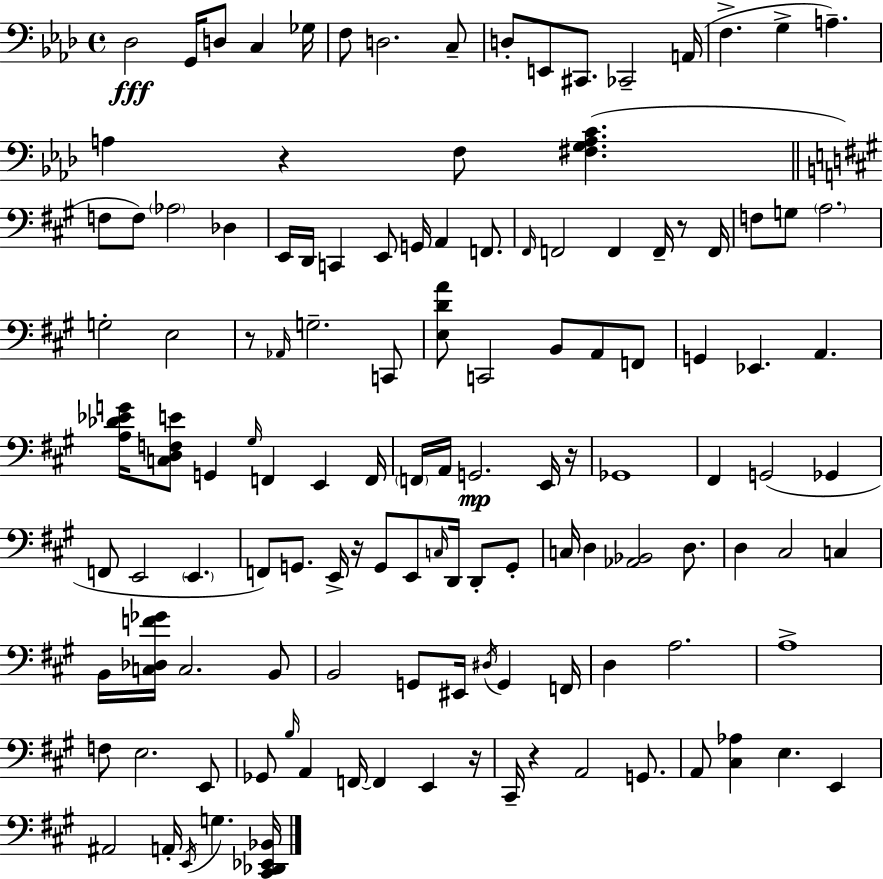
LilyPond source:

{
  \clef bass
  \time 4/4
  \defaultTimeSignature
  \key aes \major
  des2\fff g,16 d8 c4 ges16 | f8 d2. c8-- | d8-. e,8 cis,8. ces,2-- a,16( | f4.-> g4-> a4.--) | \break a4 r4 f8 <fis g a c'>4.( | \bar "||" \break \key a \major f8 f8) \parenthesize aes2 des4 | e,16 d,16 c,4 e,8 g,16 a,4 f,8. | \grace { fis,16 } f,2 f,4 f,16-- r8 f,16 | f8 g8 \parenthesize a2. | \break g2-. e2 | r8 \grace { aes,16 } g2.-- c,8 | <e d' a'>8 c,2 b,8 a,8 f,8 | g,4 ees,4. a,4. | \break <a des' ees' g'>16 <c d f e'>8 g,4 \grace { gis16 } f,4 e,4 f,16 | \parenthesize f,16 a,16 g,2.\mp e,16 r16 | ges,1 | fis,4 g,2( ges,4 | \break f,8 e,2 \parenthesize e,4. | f,8) g,8. e,16-> r16 g,8 e,8 \grace { c16 } d,16 d,8-. g,8-. | c16 d4 <aes, bes,>2 d8. | d4 cis2 c4 | \break b,16 <c des f' ges'>16 c2. b,8 | b,2 g,8 eis,16 \acciaccatura { dis16 } g,4 f,16 | d4 a2. | a1-> | \break f8 e2. e,8 | ges,8 \grace { b16 } a,4 f,16~ f,4 e,4 r16 | cis,16-- r4 a,2 g,8. | a,8 <cis aes>4 e4. e,4 | \break ais,2 a,16-. \acciaccatura { e,16 } g4. <cis, des, ees, bes,>16 | \bar "|."
}